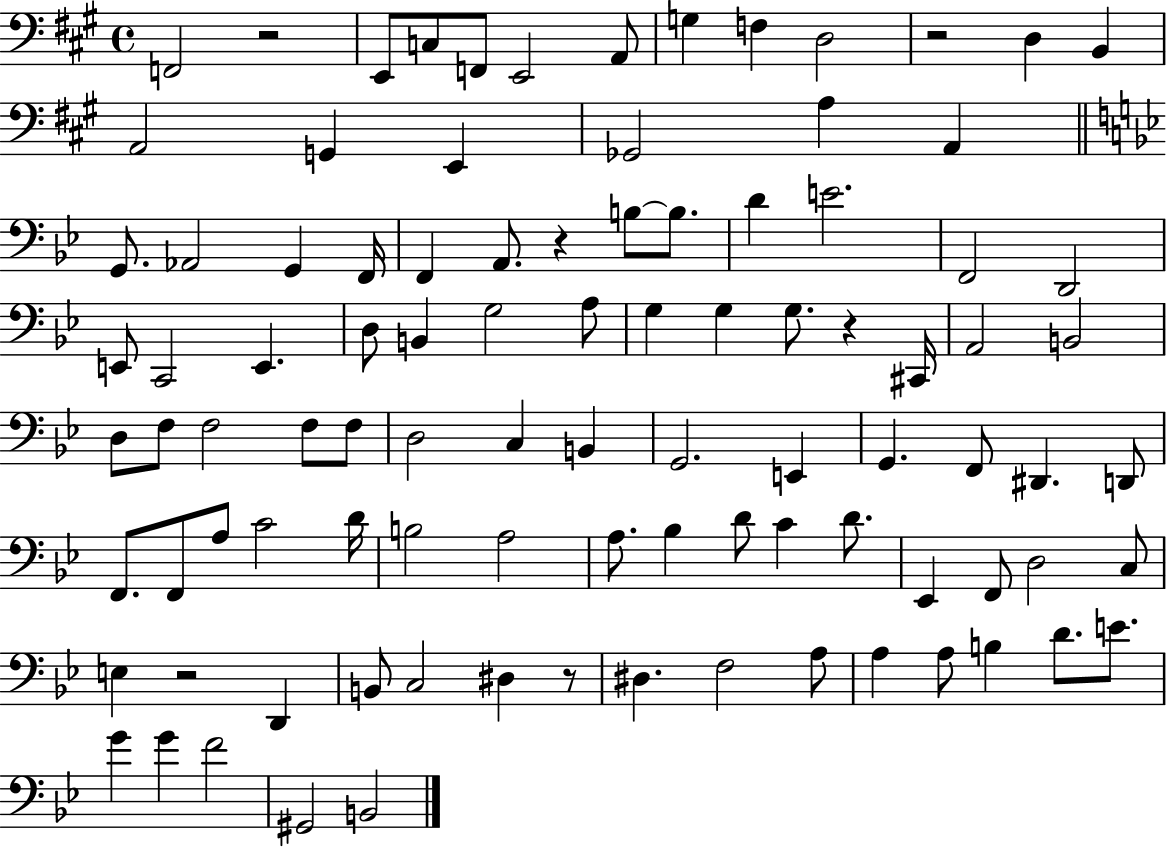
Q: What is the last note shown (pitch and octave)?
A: B2